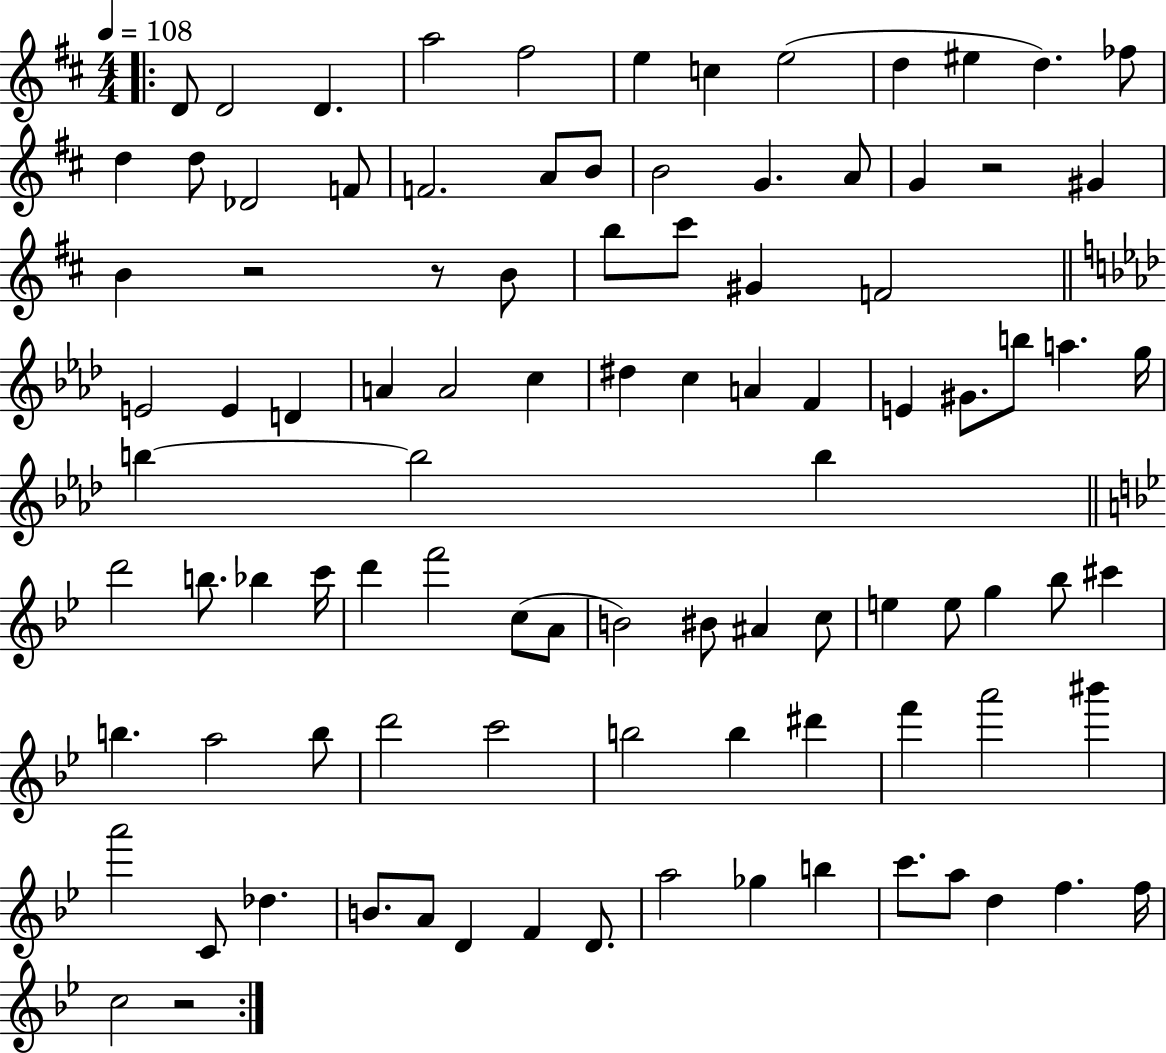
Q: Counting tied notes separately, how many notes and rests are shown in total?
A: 97